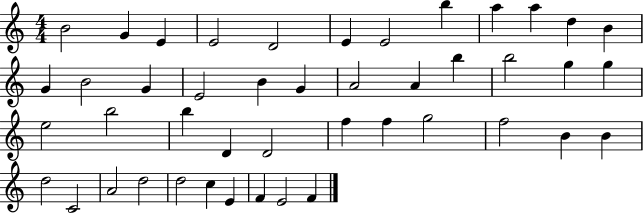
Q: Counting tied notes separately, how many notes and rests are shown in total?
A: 45